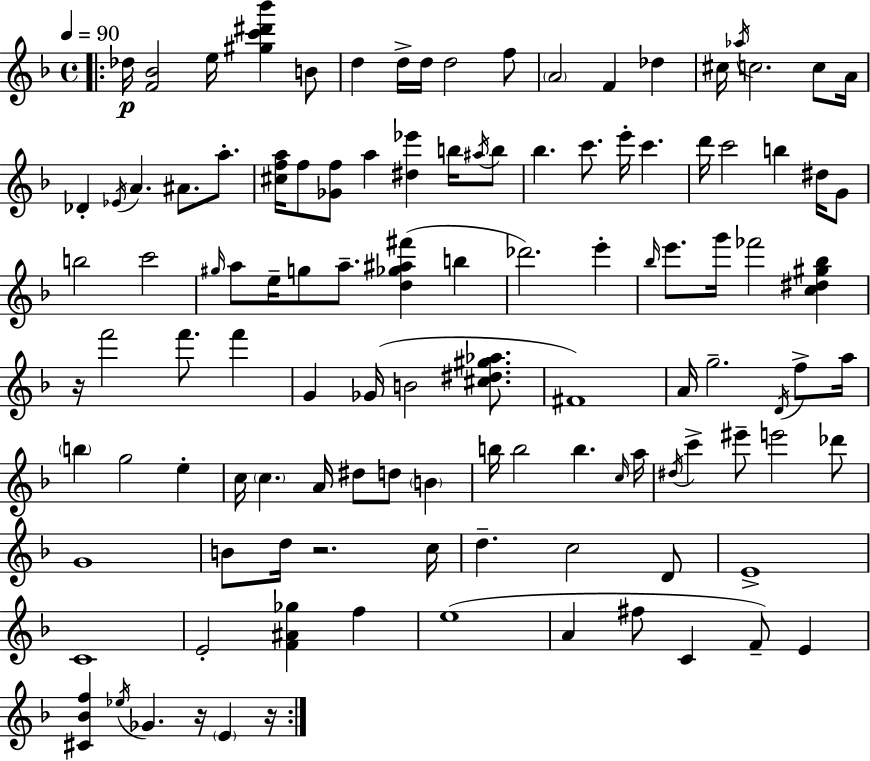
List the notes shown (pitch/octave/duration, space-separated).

Db5/s [F4,Bb4]/h E5/s [G#5,C6,D#6,Bb6]/q B4/e D5/q D5/s D5/s D5/h F5/e A4/h F4/q Db5/q C#5/s {Ab5/s} C5/h. C5/e A4/s Db4/q {Eb4/s} A4/q. A#4/e. A5/e. [C#5,F5,A5]/s F5/e [Gb4,F5]/e A5/q [D#5,Eb6]/q B5/s {A#5/s} B5/e Bb5/q. C6/e. E6/s C6/q. D6/s C6/h B5/q D#5/s G4/e B5/h C6/h {G#5/s} A5/e E5/s G5/e A5/e. [D5,Gb5,A#5,F#6]/q B5/q Db6/h. E6/q {Bb5/s} E6/e. G6/s Fb6/h [C5,D#5,G#5,Bb5]/q R/s F6/h F6/e. F6/q G4/q Gb4/s B4/h [C#5,D#5,G#5,Ab5]/e. F#4/w A4/s G5/h. {D4/s} F5/e A5/s B5/q G5/h E5/q C5/s C5/q. A4/s D#5/e D5/e B4/q B5/s B5/h B5/q. {C5/s} A5/s {D#5/s} C6/q E#6/e E6/h Db6/e G4/w B4/e D5/s R/h. C5/s D5/q. C5/h D4/e E4/w C4/w E4/h [F4,A#4,Gb5]/q F5/q E5/w A4/q F#5/e C4/q F4/e E4/q [C#4,Bb4,F5]/q {Eb5/s} Gb4/q. R/s E4/q R/s